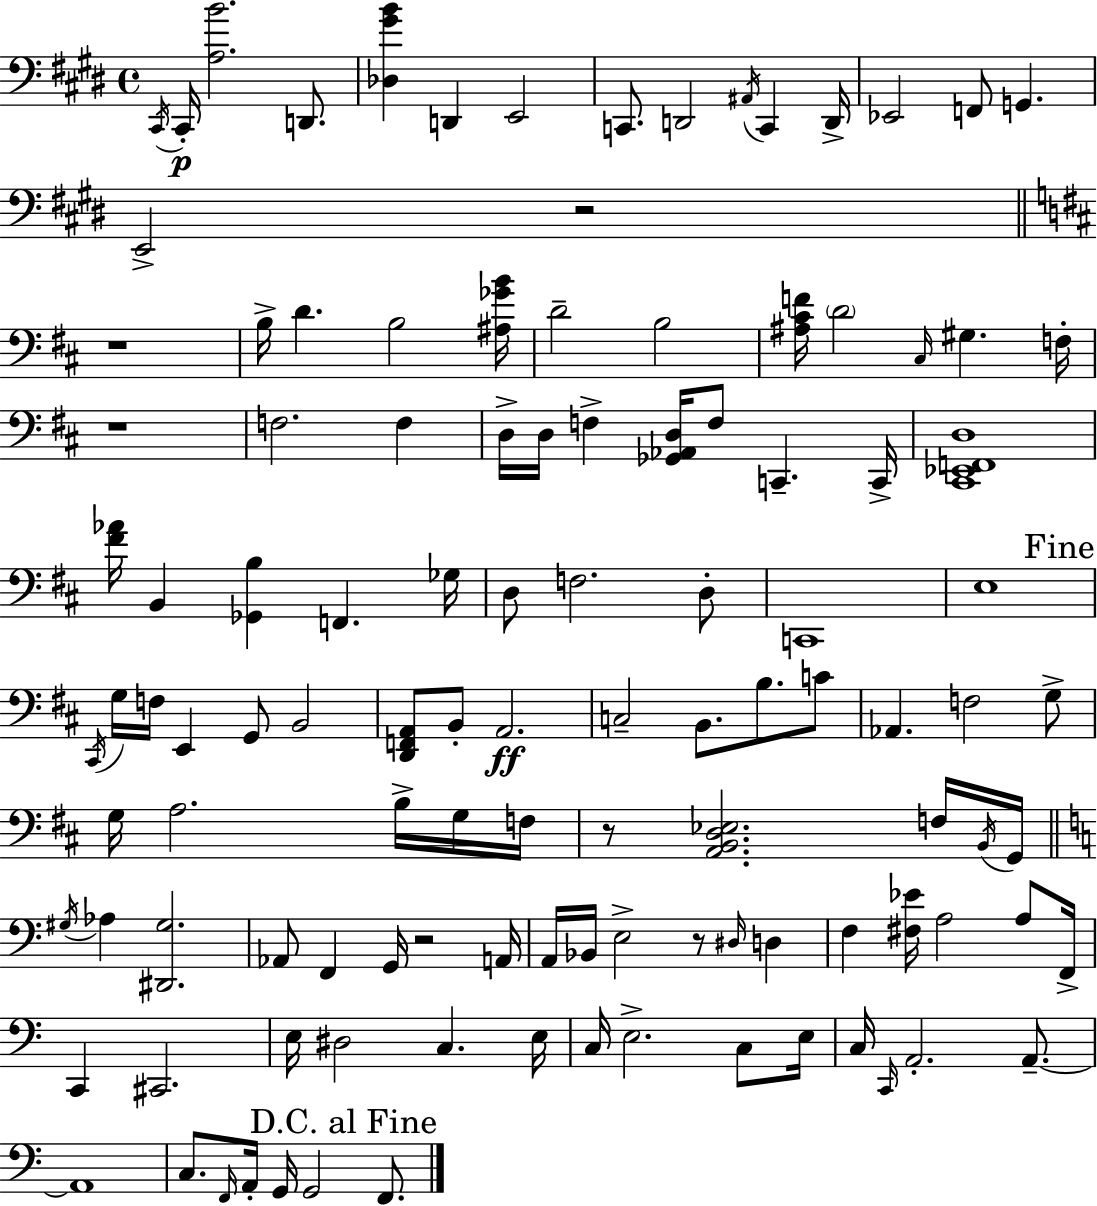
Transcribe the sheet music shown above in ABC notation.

X:1
T:
M:C
L:1/8
K:E clef=bass
{/C,,/2} !p!.C,,/2 [A,B]6 =D,,3/2 | [_D,GB]2 =D,,2 E,,4 | =C,,3/2 =D,,4 {/^A,,/2} =C,,2 !accent!=D,,/2 | _E,,4 =F,, =G,,3 |
!accent!E,,4 z4 ||
K:D clef=bass
z8 | !accent!B,/2 D3 B,4 [^A,_GB]/2 | !tenuto!D4 B,4 | [^A,C=F]/2 D4 {C,/2} ^G,3 .=F,/2 |
z8 | =F,6 =F,2 | !accent!D,/2 D,/2 !accent!=F,2 [_G,,_A,,D,]/2 =F, !tenuto!=C,,3 !accent!=C,,/2 | [C,,_E,,=F,,D,]8 |
[F_A]/2 B,,2 [_G,,B,]2 =F,,3 _G,/2 | D, =F,6 .D, | =C,,8 | E,8 "^Fine"|
{/C,,/2} G,/2 =F,/2 E,,2 G,, B,,4 | [D,,=F,,A,,] .B,, !ff!A,,6 | !tenuto!=C,4 B,,3/2 B,3/2 =C | _A,,3 =F,4 !accent!G, |
G,/2 A,6 !accent!B,/2 G,/2 =F,/2 | z [A,,B,,D,_E,]6 =F,/2 {/B,,/2} G,,/2 ||
K:C clef=bass
{/^G,/2} _A,2 [^D,,^G,]6 | _A,, F,,2 G,,/2 z4 =A,,/2 | A,,/2 _B,,/2 !accent!E,4 z {^D,/2} =D,2 | F,2 [^F,_E]/2 A,4 A, !accent!=F,,/2 |
C,,2 ^C,,6 | E,/2 ^D,4 C,3 E,/2 | C,/2 !accent!E,6 C, E,/2 | C,/2 {C,,/2} .A,,6 !tenuto!A,,3/2- |
A,,8 | C,3/2 {F,,/2} .A,,/2 G,,/2 G,,4 F,,3/2 "^D.C. al Fine"|]